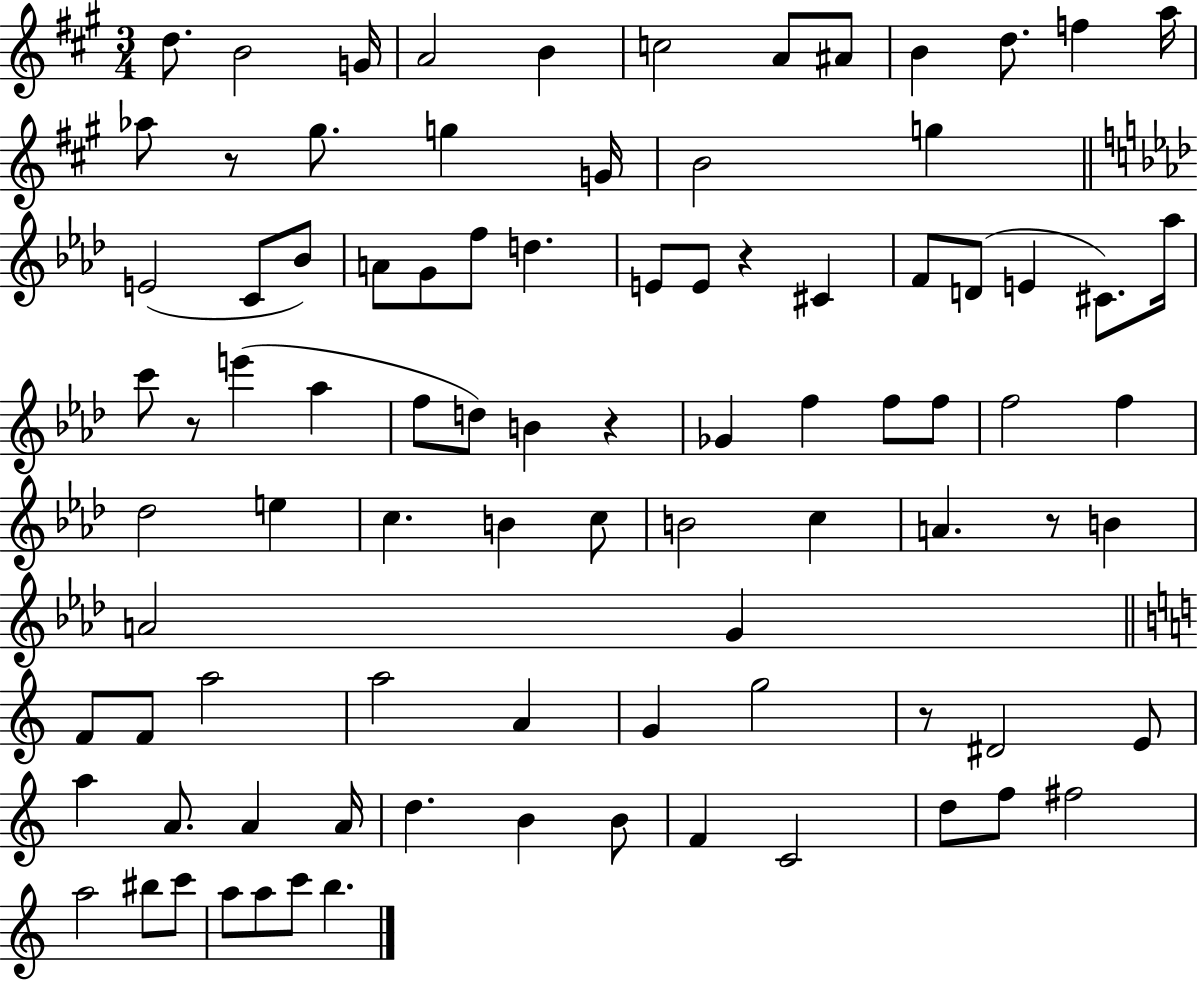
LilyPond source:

{
  \clef treble
  \numericTimeSignature
  \time 3/4
  \key a \major
  d''8. b'2 g'16 | a'2 b'4 | c''2 a'8 ais'8 | b'4 d''8. f''4 a''16 | \break aes''8 r8 gis''8. g''4 g'16 | b'2 g''4 | \bar "||" \break \key aes \major e'2( c'8 bes'8) | a'8 g'8 f''8 d''4. | e'8 e'8 r4 cis'4 | f'8 d'8( e'4 cis'8.) aes''16 | \break c'''8 r8 e'''4( aes''4 | f''8 d''8) b'4 r4 | ges'4 f''4 f''8 f''8 | f''2 f''4 | \break des''2 e''4 | c''4. b'4 c''8 | b'2 c''4 | a'4. r8 b'4 | \break a'2 g'4 | \bar "||" \break \key a \minor f'8 f'8 a''2 | a''2 a'4 | g'4 g''2 | r8 dis'2 e'8 | \break a''4 a'8. a'4 a'16 | d''4. b'4 b'8 | f'4 c'2 | d''8 f''8 fis''2 | \break a''2 bis''8 c'''8 | a''8 a''8 c'''8 b''4. | \bar "|."
}